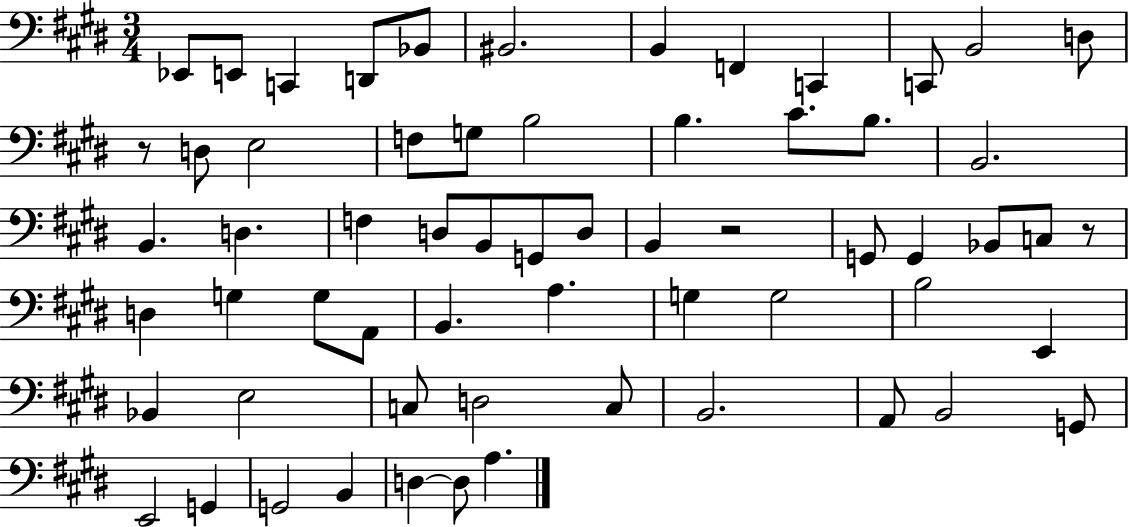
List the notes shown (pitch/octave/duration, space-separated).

Eb2/e E2/e C2/q D2/e Bb2/e B#2/h. B2/q F2/q C2/q C2/e B2/h D3/e R/e D3/e E3/h F3/e G3/e B3/h B3/q. C#4/e. B3/e. B2/h. B2/q. D3/q. F3/q D3/e B2/e G2/e D3/e B2/q R/h G2/e G2/q Bb2/e C3/e R/e D3/q G3/q G3/e A2/e B2/q. A3/q. G3/q G3/h B3/h E2/q Bb2/q E3/h C3/e D3/h C3/e B2/h. A2/e B2/h G2/e E2/h G2/q G2/h B2/q D3/q D3/e A3/q.